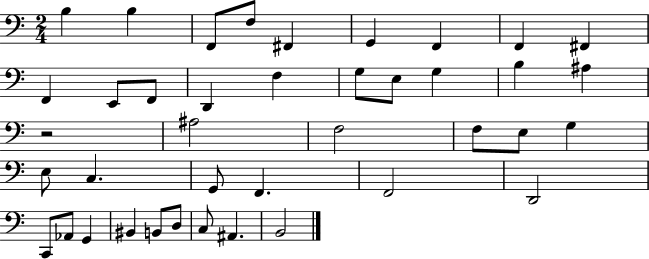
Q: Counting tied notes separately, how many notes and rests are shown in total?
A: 40